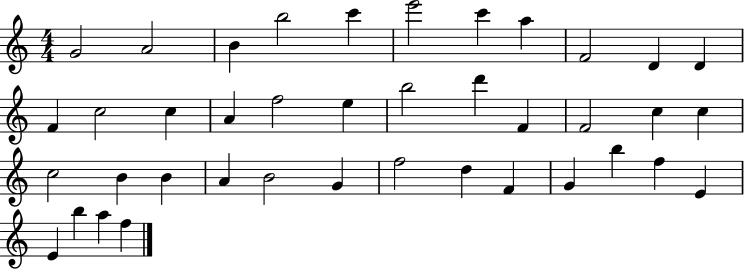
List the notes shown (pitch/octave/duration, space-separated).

G4/h A4/h B4/q B5/h C6/q E6/h C6/q A5/q F4/h D4/q D4/q F4/q C5/h C5/q A4/q F5/h E5/q B5/h D6/q F4/q F4/h C5/q C5/q C5/h B4/q B4/q A4/q B4/h G4/q F5/h D5/q F4/q G4/q B5/q F5/q E4/q E4/q B5/q A5/q F5/q